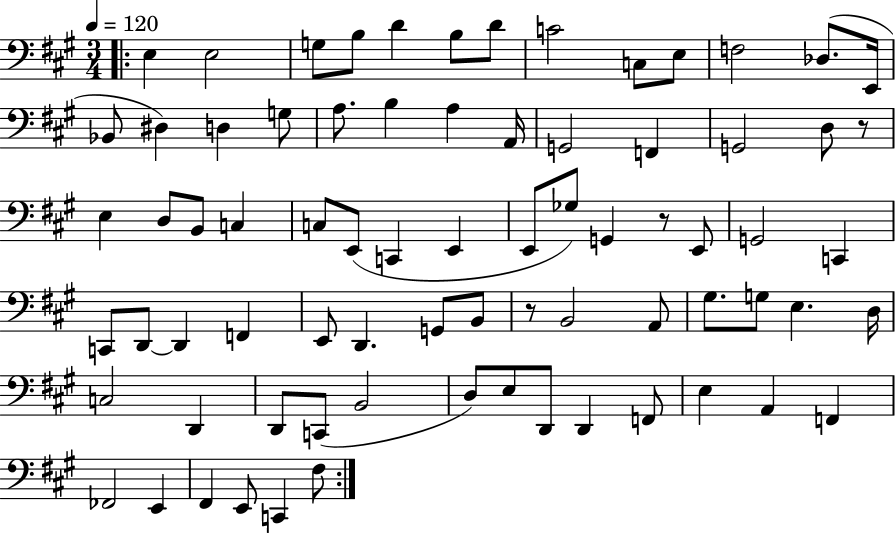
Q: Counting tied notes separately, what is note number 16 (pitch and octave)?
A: D3